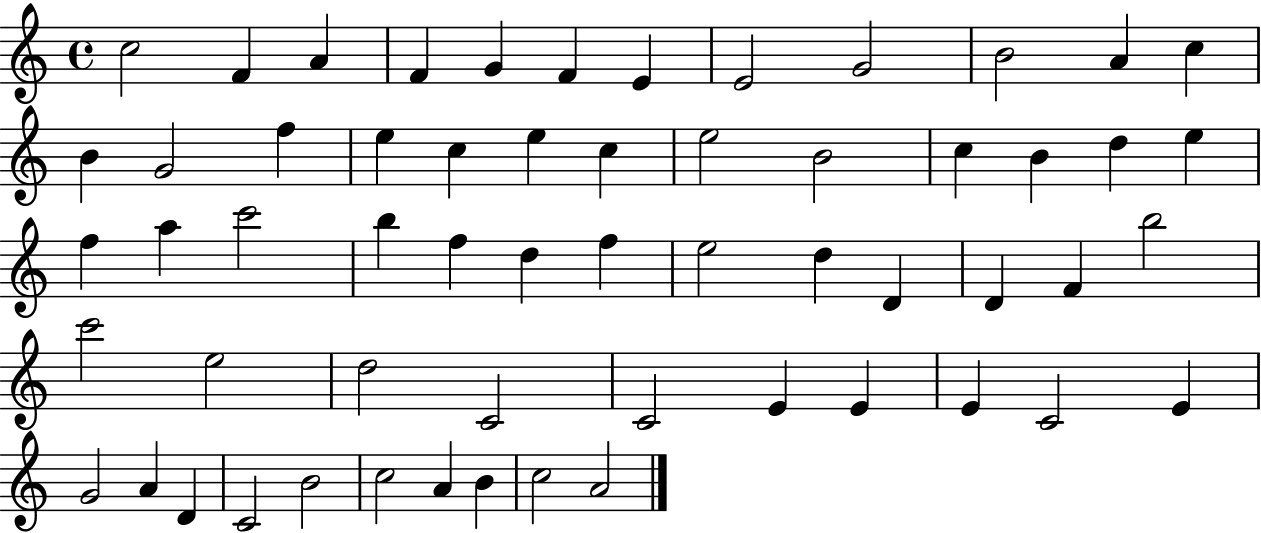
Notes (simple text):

C5/h F4/q A4/q F4/q G4/q F4/q E4/q E4/h G4/h B4/h A4/q C5/q B4/q G4/h F5/q E5/q C5/q E5/q C5/q E5/h B4/h C5/q B4/q D5/q E5/q F5/q A5/q C6/h B5/q F5/q D5/q F5/q E5/h D5/q D4/q D4/q F4/q B5/h C6/h E5/h D5/h C4/h C4/h E4/q E4/q E4/q C4/h E4/q G4/h A4/q D4/q C4/h B4/h C5/h A4/q B4/q C5/h A4/h